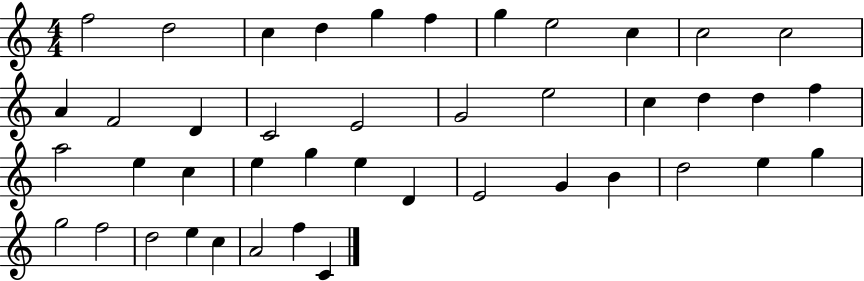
X:1
T:
M:4/4
L:1/8
K:C
f4 d4 | c2 d2 g2 f2 | g2 e4 c2 | c4 c4 |
A2 F4 D2 | C4 E4 | G4 e4 | c2 d2 d2 f2 |
a4 e2 c2 | e2 g2 e2 D2 | E4 G2 B2 | d4 e2 g2 |
g4 f4 | d4 e2 c2 | A4 f2 C2 |]